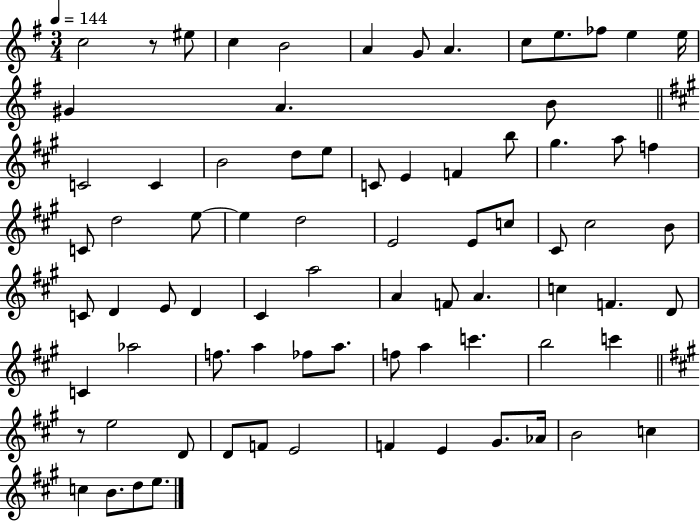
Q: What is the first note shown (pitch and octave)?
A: C5